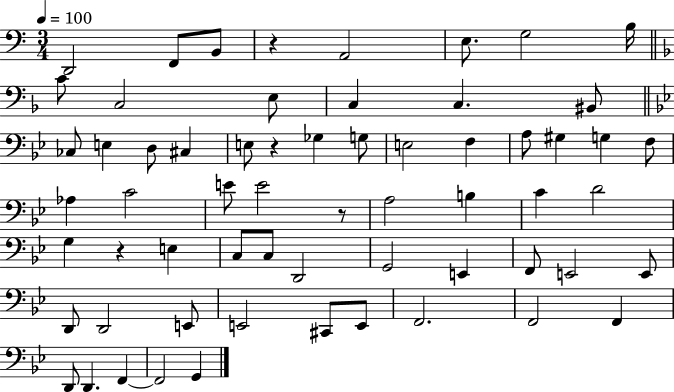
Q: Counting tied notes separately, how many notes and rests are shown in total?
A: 62